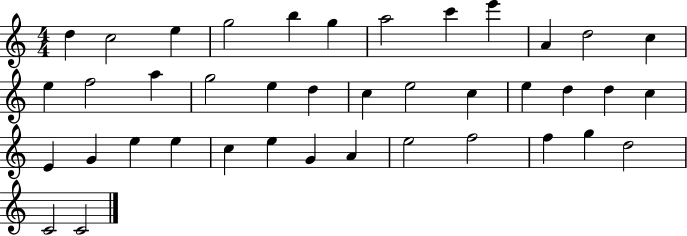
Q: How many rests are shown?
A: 0